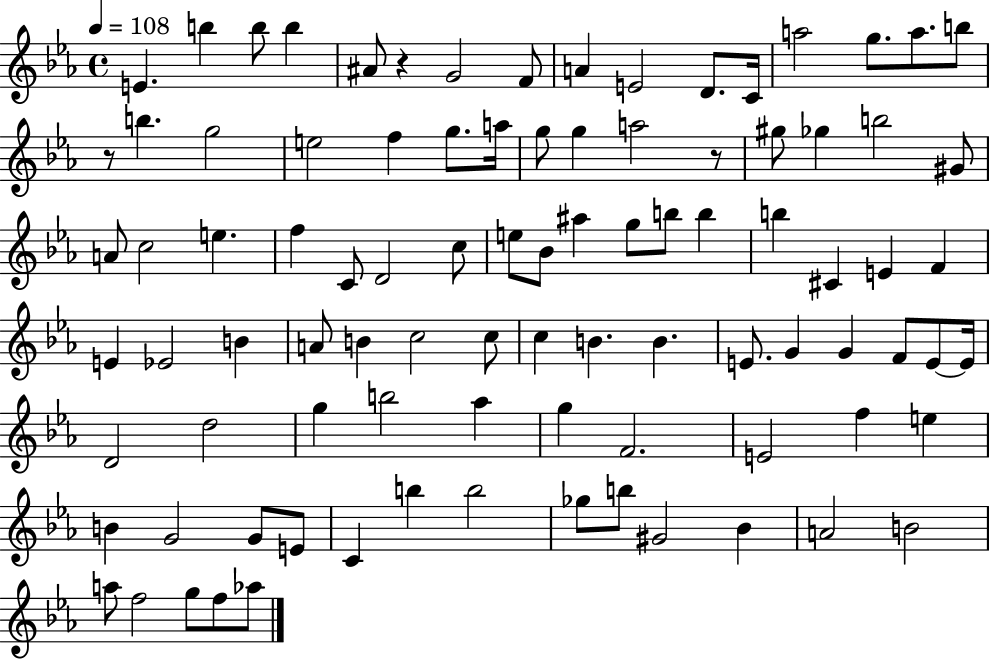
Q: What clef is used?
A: treble